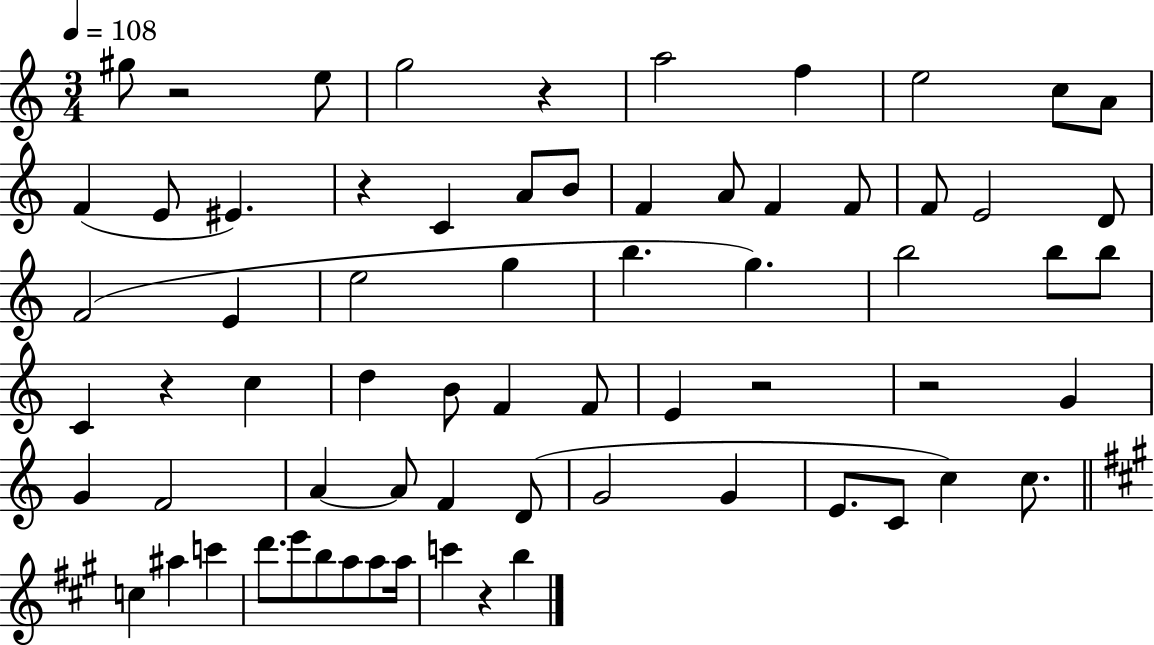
G#5/e R/h E5/e G5/h R/q A5/h F5/q E5/h C5/e A4/e F4/q E4/e E#4/q. R/q C4/q A4/e B4/e F4/q A4/e F4/q F4/e F4/e E4/h D4/e F4/h E4/q E5/h G5/q B5/q. G5/q. B5/h B5/e B5/e C4/q R/q C5/q D5/q B4/e F4/q F4/e E4/q R/h R/h G4/q G4/q F4/h A4/q A4/e F4/q D4/e G4/h G4/q E4/e. C4/e C5/q C5/e. C5/q A#5/q C6/q D6/e. E6/e B5/e A5/e A5/e A5/s C6/q R/q B5/q